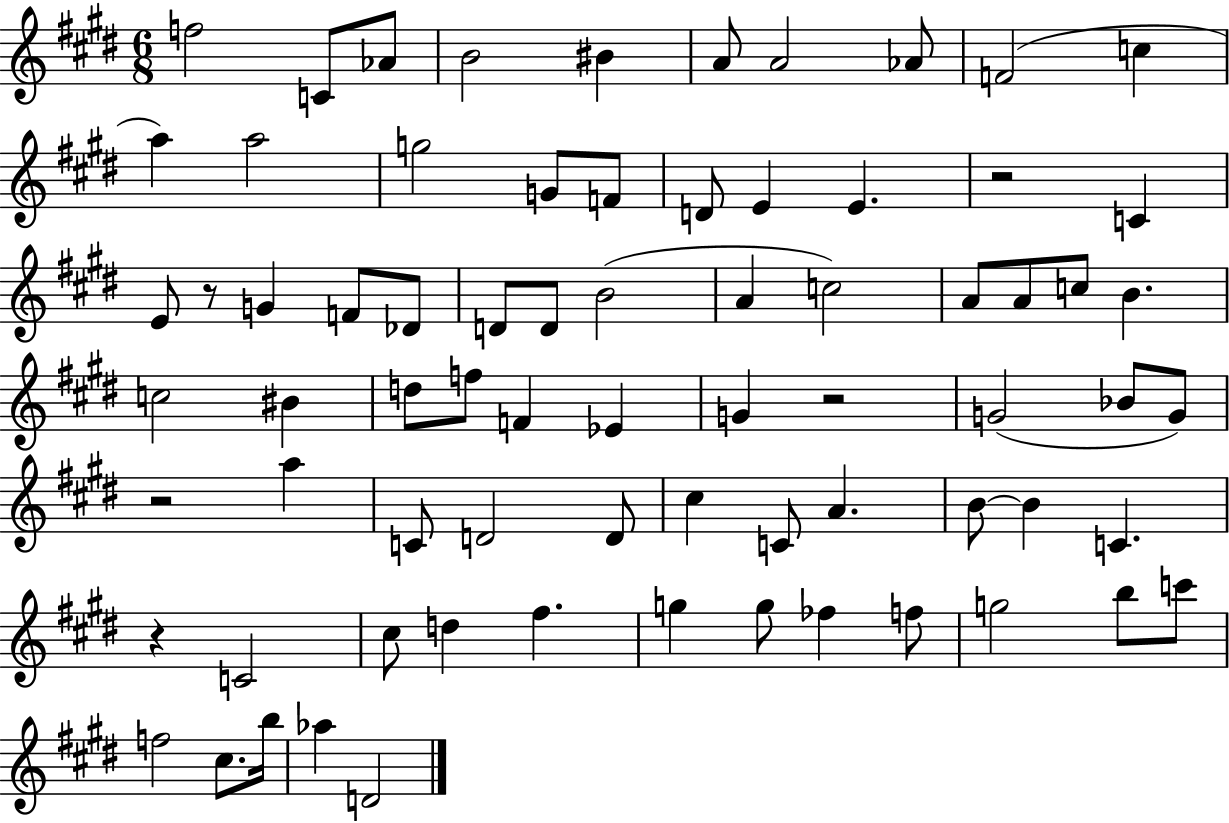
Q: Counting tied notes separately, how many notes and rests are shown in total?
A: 73